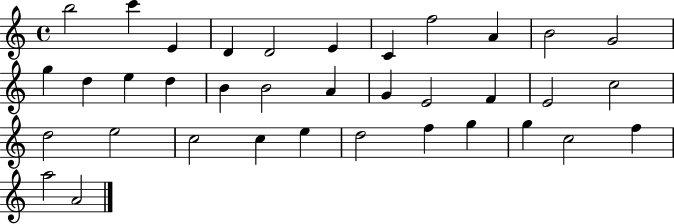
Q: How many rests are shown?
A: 0